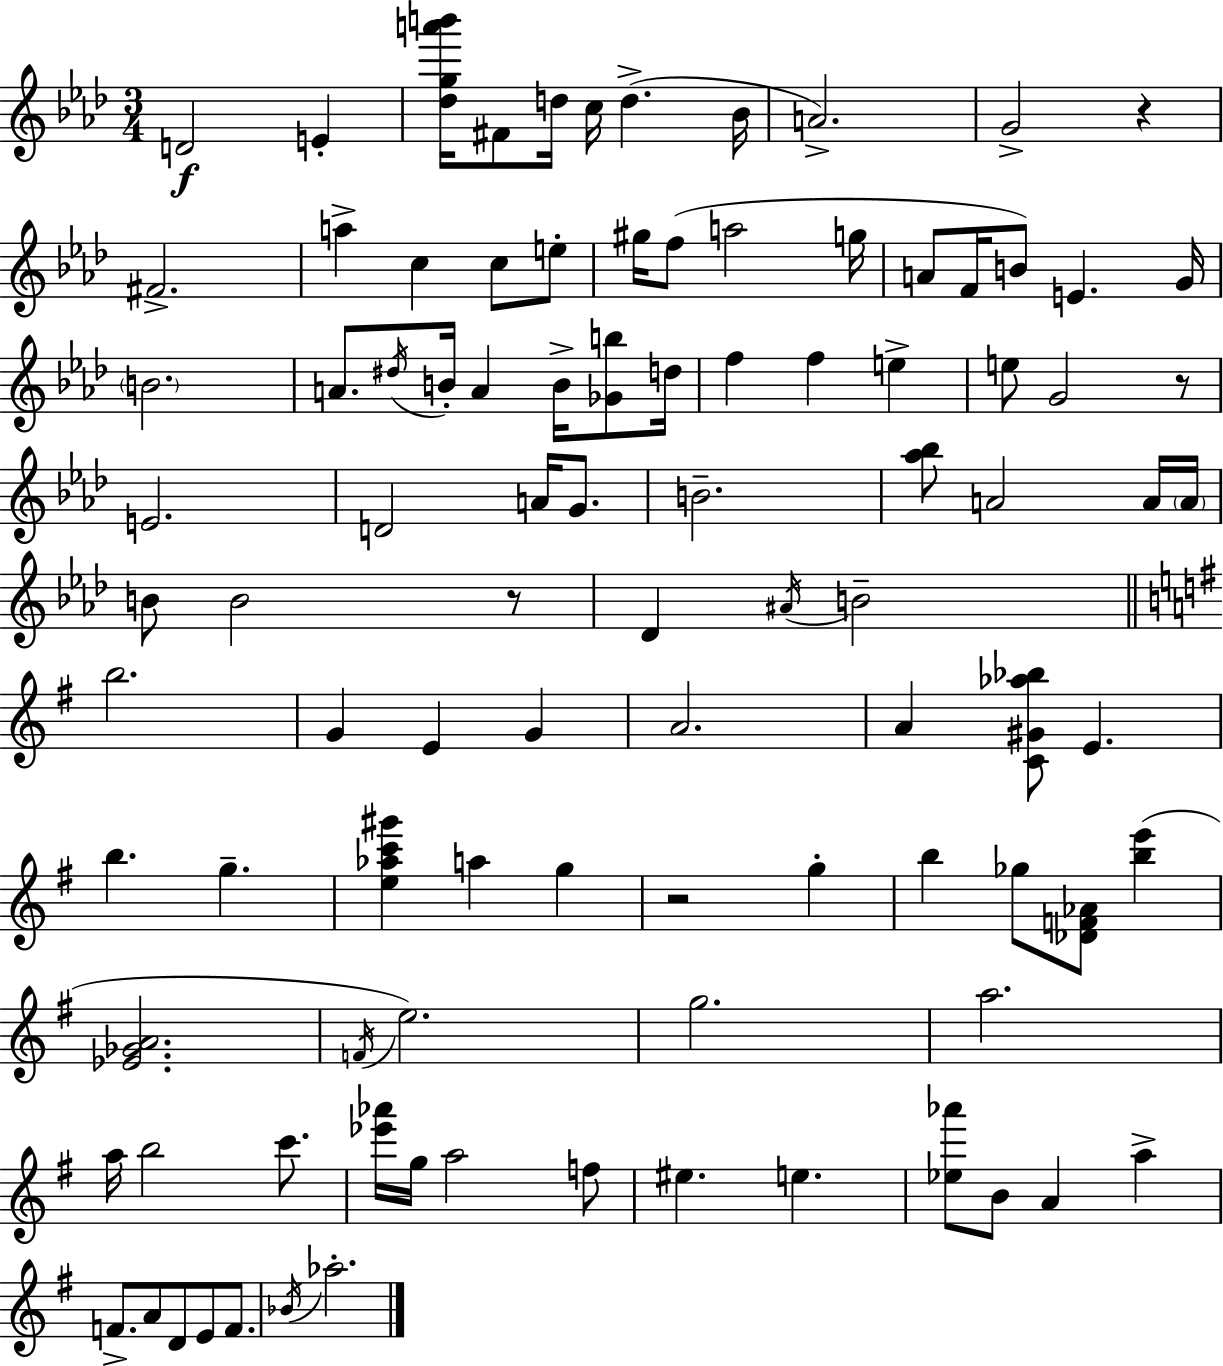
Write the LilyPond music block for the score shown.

{
  \clef treble
  \numericTimeSignature
  \time 3/4
  \key aes \major
  d'2\f e'4-. | <des'' g'' a''' b'''>16 fis'8 d''16 c''16 d''4.->( bes'16 | a'2.->) | g'2-> r4 | \break fis'2.-> | a''4-> c''4 c''8 e''8-. | gis''16 f''8( a''2 g''16 | a'8 f'16 b'8) e'4. g'16 | \break \parenthesize b'2. | a'8. \acciaccatura { dis''16 } b'16-. a'4 b'16-> <ges' b''>8 d''16 | f''4 f''4 e''4-> | e''8 g'2 r8 | \break e'2. | d'2 a'16 g'8. | b'2.-- | <aes'' bes''>8 a'2 a'16 \parenthesize a'16 | \break b'8 b'2 r8 | des'4 \acciaccatura { ais'16 } b'2-- | \bar "||" \break \key e \minor b''2. | g'4 e'4 g'4 | a'2. | a'4 <c' gis' aes'' bes''>8 e'4. | \break b''4. g''4.-- | <e'' aes'' c''' gis'''>4 a''4 g''4 | r2 g''4-. | b''4 ges''8 <des' f' aes'>8 <b'' e'''>4( | \break <ees' ges' a'>2. | \acciaccatura { f'16 }) e''2. | g''2. | a''2. | \break a''16 b''2 c'''8. | <ees''' aes'''>16 g''16 a''2 f''8 | eis''4. e''4. | <ees'' aes'''>8 b'8 a'4 a''4-> | \break f'8.-> a'8 d'8 e'8 f'8. | \acciaccatura { bes'16 } aes''2.-. | \bar "|."
}